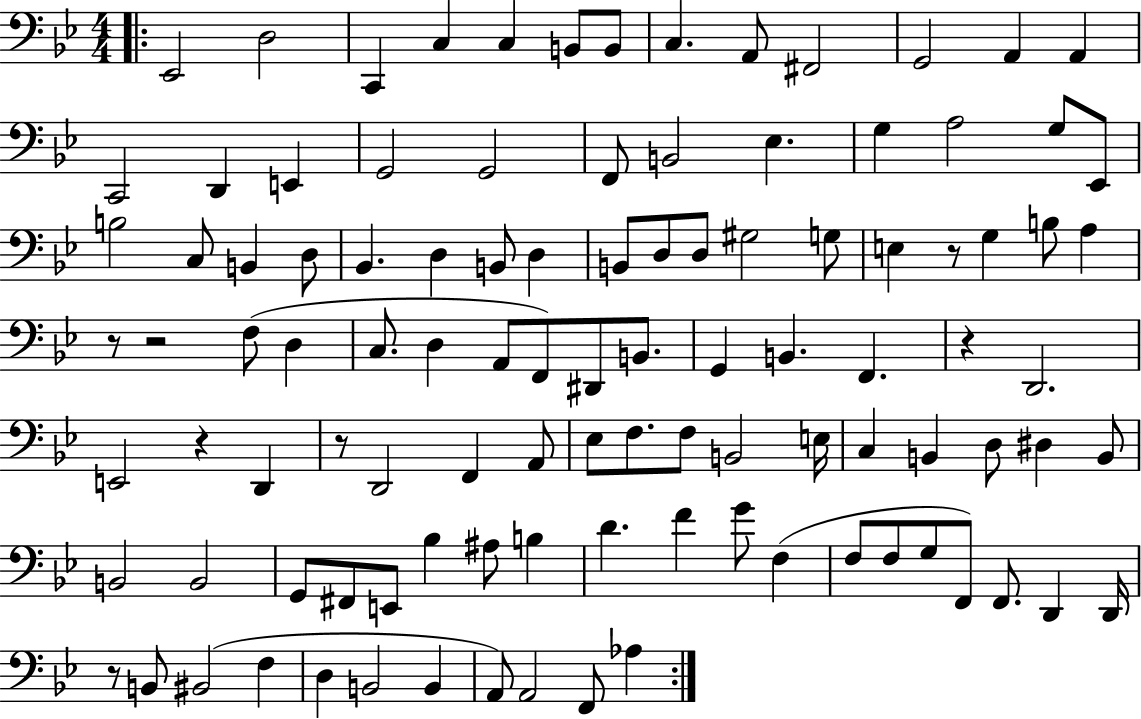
{
  \clef bass
  \numericTimeSignature
  \time 4/4
  \key bes \major
  \repeat volta 2 { \bar ".|:" ees,2 d2 | c,4 c4 c4 b,8 b,8 | c4. a,8 fis,2 | g,2 a,4 a,4 | \break c,2 d,4 e,4 | g,2 g,2 | f,8 b,2 ees4. | g4 a2 g8 ees,8 | \break b2 c8 b,4 d8 | bes,4. d4 b,8 d4 | b,8 d8 d8 gis2 g8 | e4 r8 g4 b8 a4 | \break r8 r2 f8( d4 | c8. d4 a,8 f,8) dis,8 b,8. | g,4 b,4. f,4. | r4 d,2. | \break e,2 r4 d,4 | r8 d,2 f,4 a,8 | ees8 f8. f8 b,2 e16 | c4 b,4 d8 dis4 b,8 | \break b,2 b,2 | g,8 fis,8 e,8 bes4 ais8 b4 | d'4. f'4 g'8 f4( | f8 f8 g8 f,8) f,8. d,4 d,16 | \break r8 b,8 bis,2( f4 | d4 b,2 b,4 | a,8) a,2 f,8 aes4 | }
}